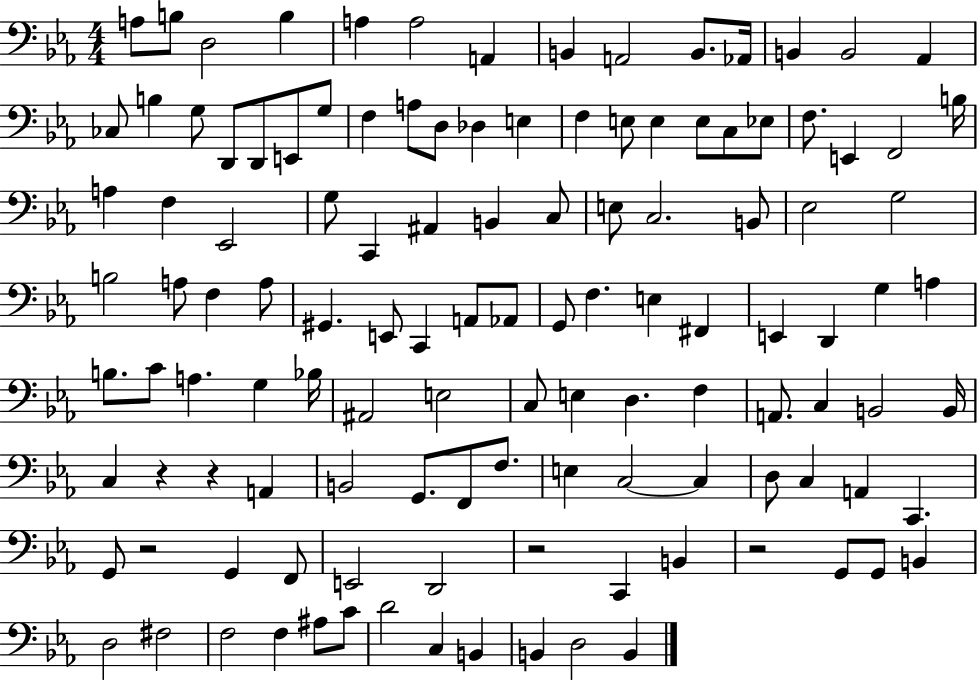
{
  \clef bass
  \numericTimeSignature
  \time 4/4
  \key ees \major
  a8 b8 d2 b4 | a4 a2 a,4 | b,4 a,2 b,8. aes,16 | b,4 b,2 aes,4 | \break ces8 b4 g8 d,8 d,8 e,8 g8 | f4 a8 d8 des4 e4 | f4 e8 e4 e8 c8 ees8 | f8. e,4 f,2 b16 | \break a4 f4 ees,2 | g8 c,4 ais,4 b,4 c8 | e8 c2. b,8 | ees2 g2 | \break b2 a8 f4 a8 | gis,4. e,8 c,4 a,8 aes,8 | g,8 f4. e4 fis,4 | e,4 d,4 g4 a4 | \break b8. c'8 a4. g4 bes16 | ais,2 e2 | c8 e4 d4. f4 | a,8. c4 b,2 b,16 | \break c4 r4 r4 a,4 | b,2 g,8. f,8 f8. | e4 c2~ c4 | d8 c4 a,4 c,4. | \break g,8 r2 g,4 f,8 | e,2 d,2 | r2 c,4 b,4 | r2 g,8 g,8 b,4 | \break d2 fis2 | f2 f4 ais8 c'8 | d'2 c4 b,4 | b,4 d2 b,4 | \break \bar "|."
}